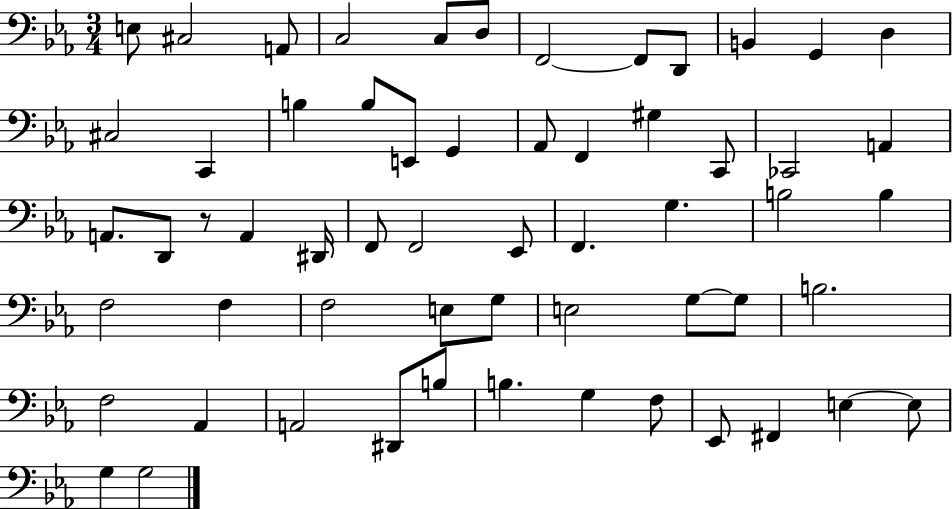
{
  \clef bass
  \numericTimeSignature
  \time 3/4
  \key ees \major
  e8 cis2 a,8 | c2 c8 d8 | f,2~ f,8 d,8 | b,4 g,4 d4 | \break cis2 c,4 | b4 b8 e,8 g,4 | aes,8 f,4 gis4 c,8 | ces,2 a,4 | \break a,8. d,8 r8 a,4 dis,16 | f,8 f,2 ees,8 | f,4. g4. | b2 b4 | \break f2 f4 | f2 e8 g8 | e2 g8~ g8 | b2. | \break f2 aes,4 | a,2 dis,8 b8 | b4. g4 f8 | ees,8 fis,4 e4~ e8 | \break g4 g2 | \bar "|."
}